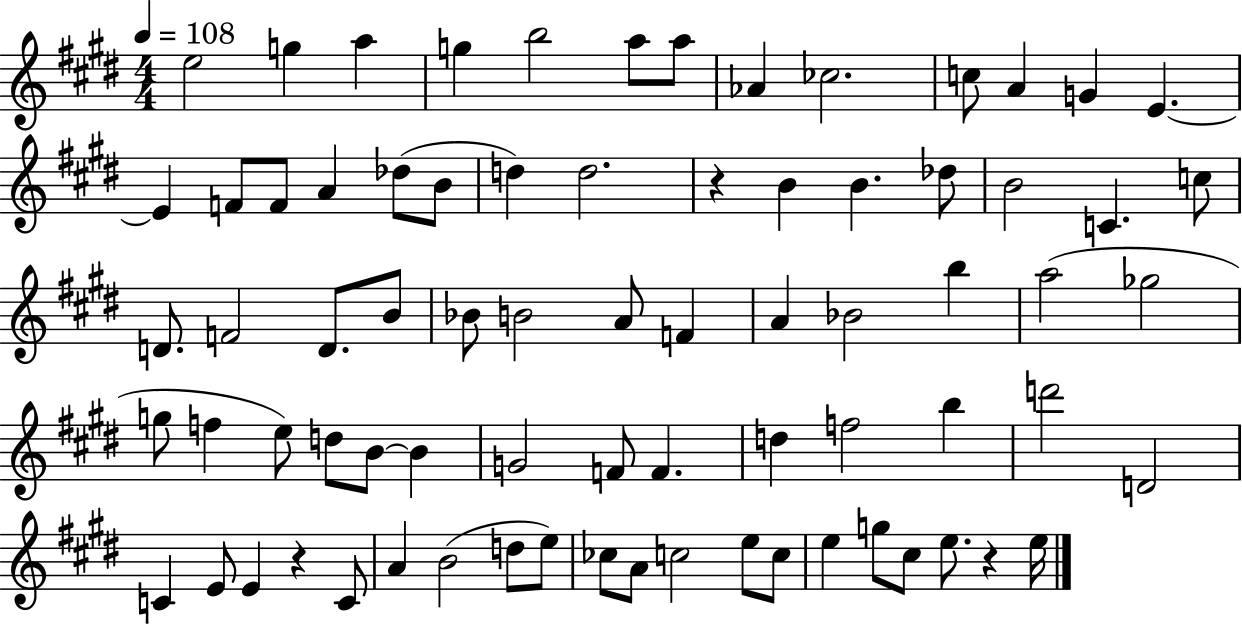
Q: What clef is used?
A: treble